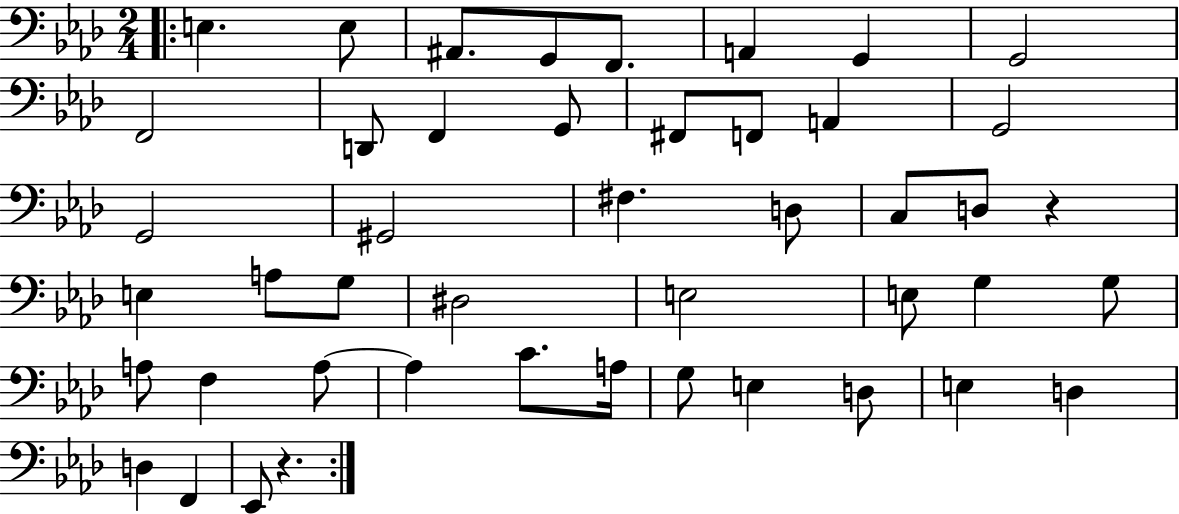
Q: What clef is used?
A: bass